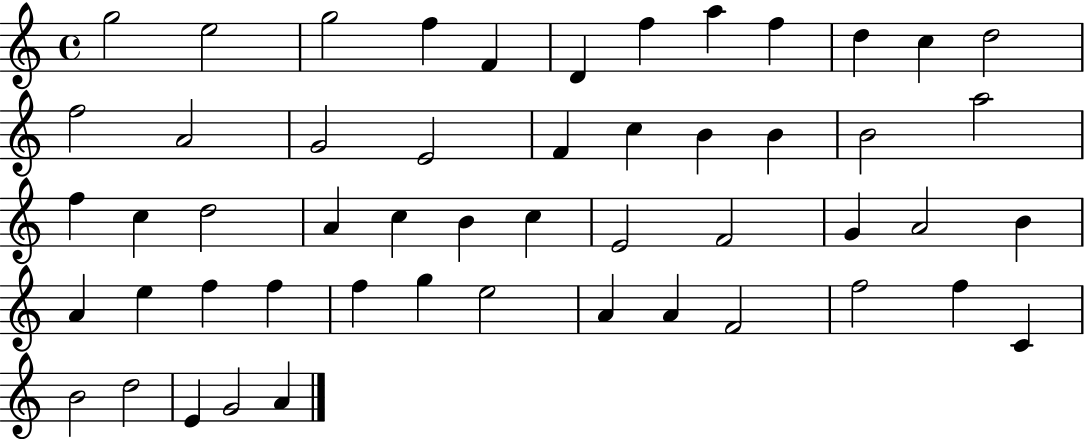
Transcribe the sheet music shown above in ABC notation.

X:1
T:
M:C
L:1/8
K:C
g4 e4 | g4 f2 F2 | D2 f2 a2 f2 | d2 c2 d4 |
f4 A4 | G4 E4 | F2 c2 B2 B2 | B4 a4 |
f2 c2 d4 | A2 c2 B2 c2 | E4 F4 | G2 A4 B2 |
A2 e2 f2 f2 | f2 g2 e4 | A2 A2 F4 | f4 f2 C2 |
B4 d4 | E2 G4 A2 |]